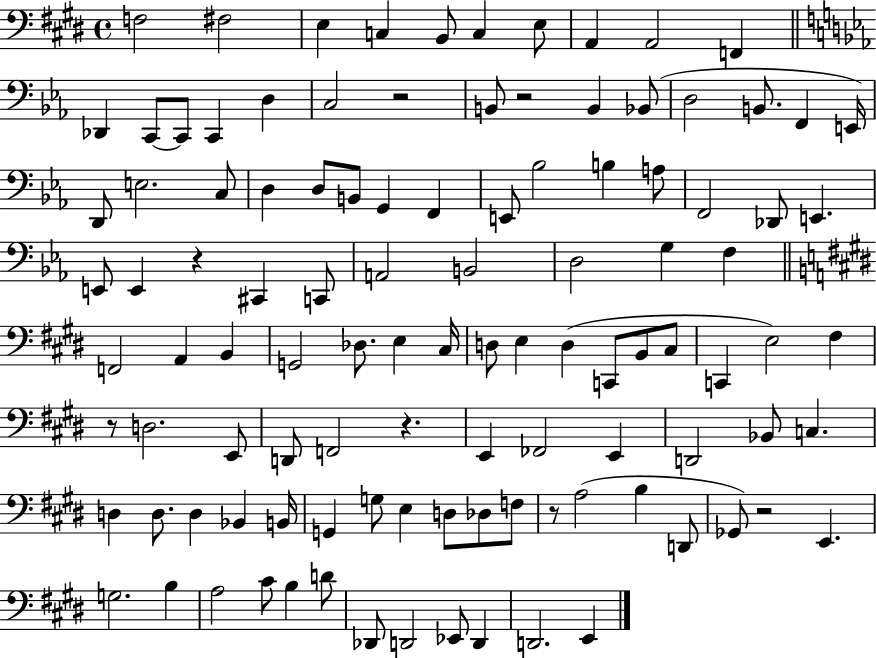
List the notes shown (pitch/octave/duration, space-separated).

F3/h F#3/h E3/q C3/q B2/e C3/q E3/e A2/q A2/h F2/q Db2/q C2/e C2/e C2/q D3/q C3/h R/h B2/e R/h B2/q Bb2/e D3/h B2/e. F2/q E2/s D2/e E3/h. C3/e D3/q D3/e B2/e G2/q F2/q E2/e Bb3/h B3/q A3/e F2/h Db2/e E2/q. E2/e E2/q R/q C#2/q C2/e A2/h B2/h D3/h G3/q F3/q F2/h A2/q B2/q G2/h Db3/e. E3/q C#3/s D3/e E3/q D3/q C2/e B2/e C#3/e C2/q E3/h F#3/q R/e D3/h. E2/e D2/e F2/h R/q. E2/q Fb2/h E2/q D2/h Bb2/e C3/q. D3/q D3/e. D3/q Bb2/q B2/s G2/q G3/e E3/q D3/e Db3/e F3/e R/e A3/h B3/q D2/e Gb2/e R/h E2/q. G3/h. B3/q A3/h C#4/e B3/q D4/e Db2/e D2/h Eb2/e D2/q D2/h. E2/q